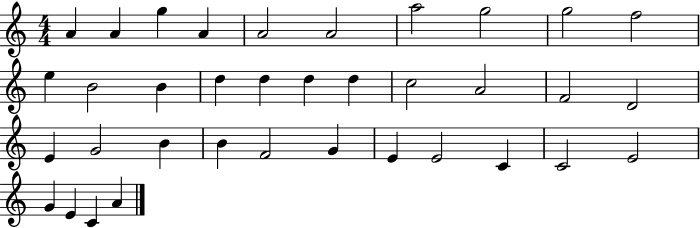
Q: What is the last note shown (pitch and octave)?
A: A4